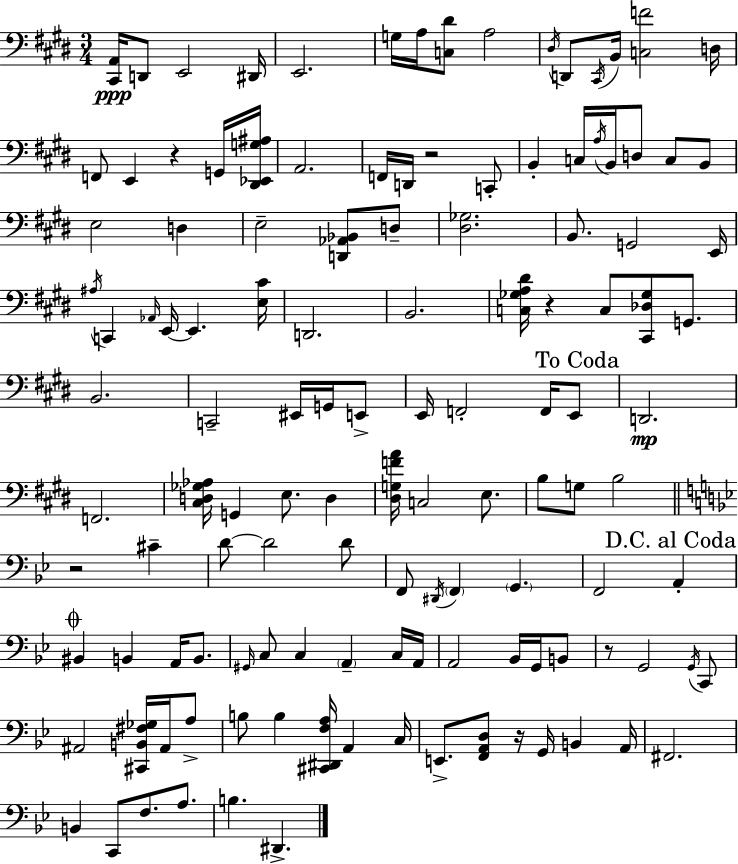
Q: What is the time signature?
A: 3/4